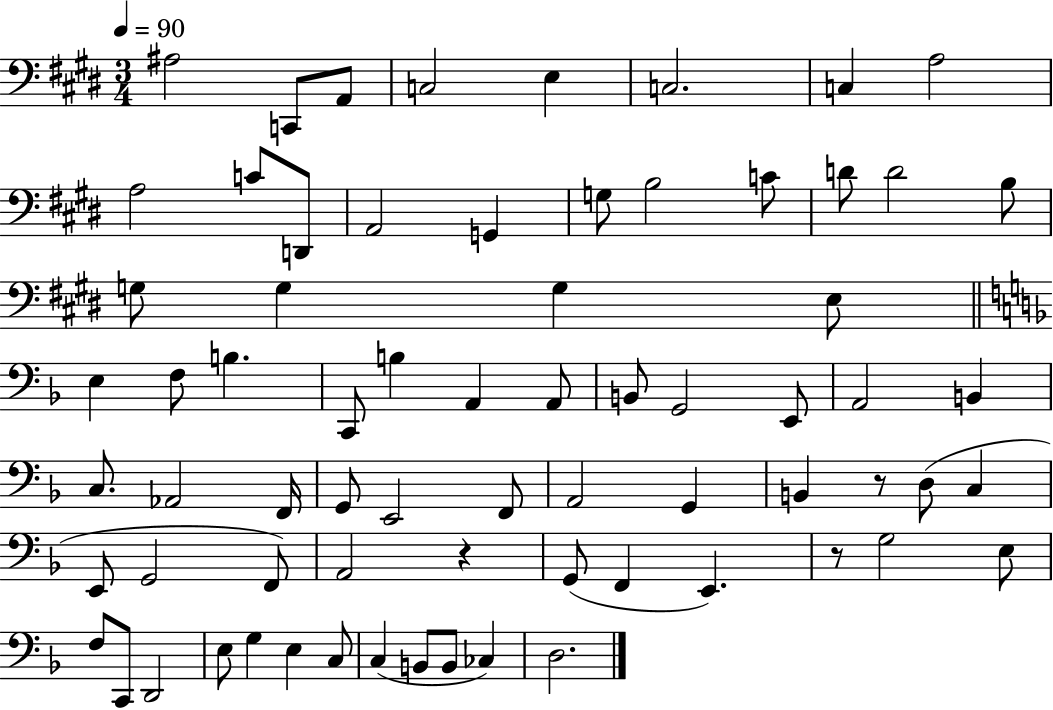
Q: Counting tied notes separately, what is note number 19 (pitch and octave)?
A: B3